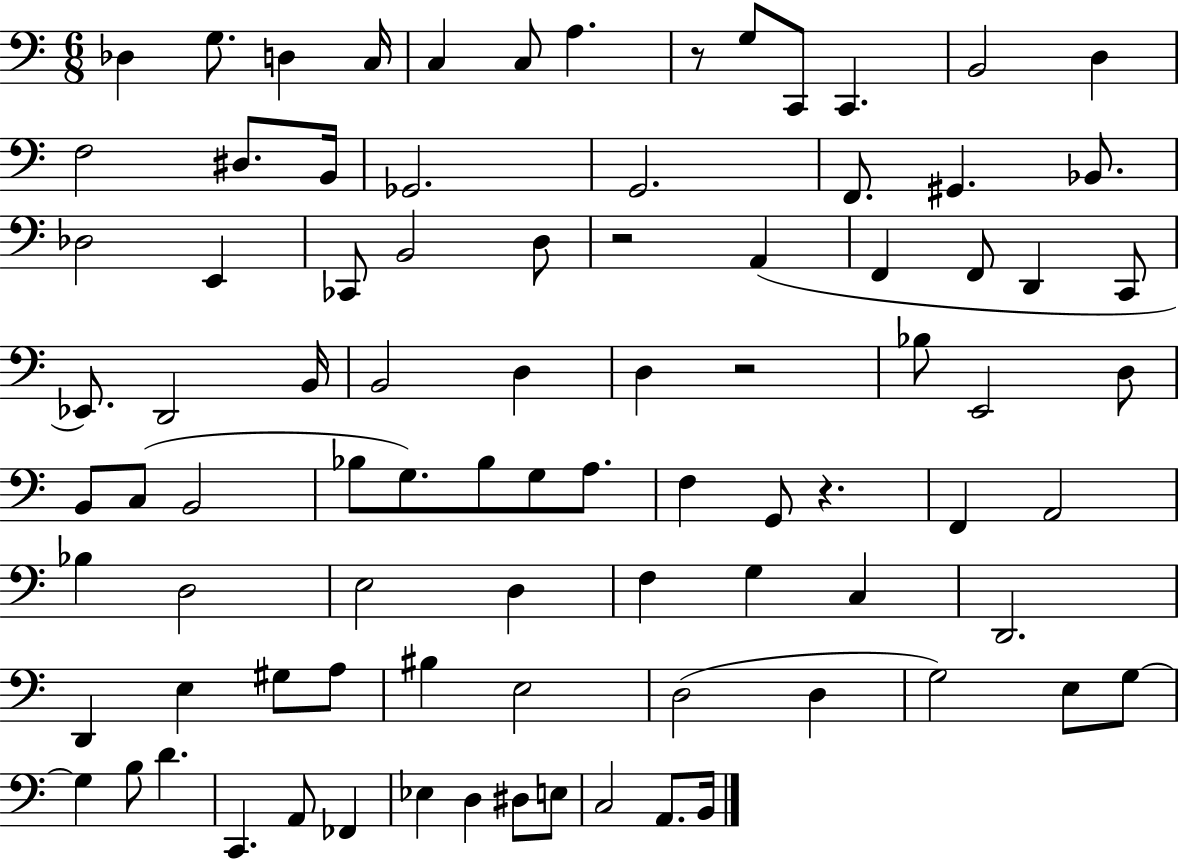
{
  \clef bass
  \numericTimeSignature
  \time 6/8
  \key c \major
  des4 g8. d4 c16 | c4 c8 a4. | r8 g8 c,8 c,4. | b,2 d4 | \break f2 dis8. b,16 | ges,2. | g,2. | f,8. gis,4. bes,8. | \break des2 e,4 | ces,8 b,2 d8 | r2 a,4( | f,4 f,8 d,4 c,8 | \break ees,8.) d,2 b,16 | b,2 d4 | d4 r2 | bes8 e,2 d8 | \break b,8 c8( b,2 | bes8 g8.) bes8 g8 a8. | f4 g,8 r4. | f,4 a,2 | \break bes4 d2 | e2 d4 | f4 g4 c4 | d,2. | \break d,4 e4 gis8 a8 | bis4 e2 | d2( d4 | g2) e8 g8~ | \break g4 b8 d'4. | c,4. a,8 fes,4 | ees4 d4 dis8 e8 | c2 a,8. b,16 | \break \bar "|."
}